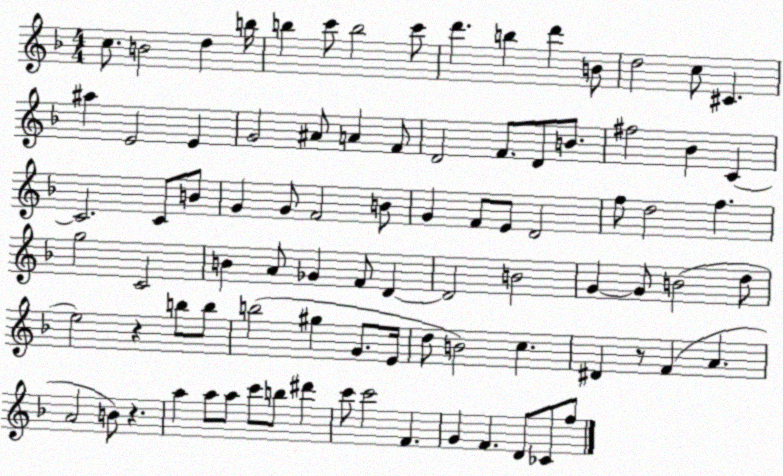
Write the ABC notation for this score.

X:1
T:
M:4/4
L:1/8
K:F
c3/2 =B4 d2 =b/2 | =b2 c' =b4 c' | d'3 =b2 d'2 =B | d4 c ^C3 |
^a2 E4 E2 | G4 ^A =A2 F | D4 F3/2 D =B3/2 | ^f4 B2 C2- |
C6 C =B | G2 G F4 =B | G2 F E D4 | f d4 f3 |
g4 C4 | =B2 A _G2 F D2- | D4 =B4 | G2- G (=B4 d |
e4) z2 =b =b | (=b4 ^g2 =G3/2 E/2 | d =B4) c3 | ^D2 z (F2 A3 |
A4 =B) z3 | a2 a a c' =b ^d'2 | c' c'4 F3 | G2 F3 D _C f |]